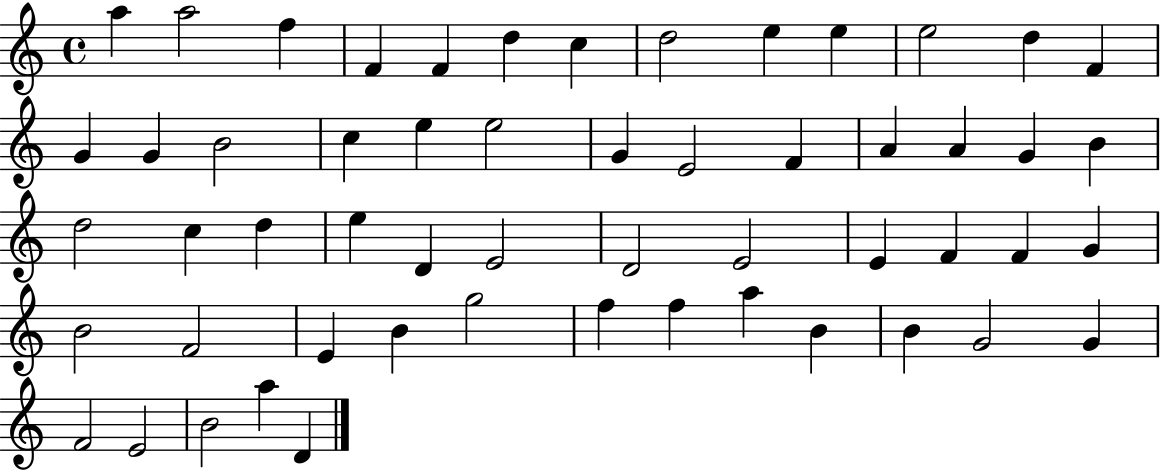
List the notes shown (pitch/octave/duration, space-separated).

A5/q A5/h F5/q F4/q F4/q D5/q C5/q D5/h E5/q E5/q E5/h D5/q F4/q G4/q G4/q B4/h C5/q E5/q E5/h G4/q E4/h F4/q A4/q A4/q G4/q B4/q D5/h C5/q D5/q E5/q D4/q E4/h D4/h E4/h E4/q F4/q F4/q G4/q B4/h F4/h E4/q B4/q G5/h F5/q F5/q A5/q B4/q B4/q G4/h G4/q F4/h E4/h B4/h A5/q D4/q